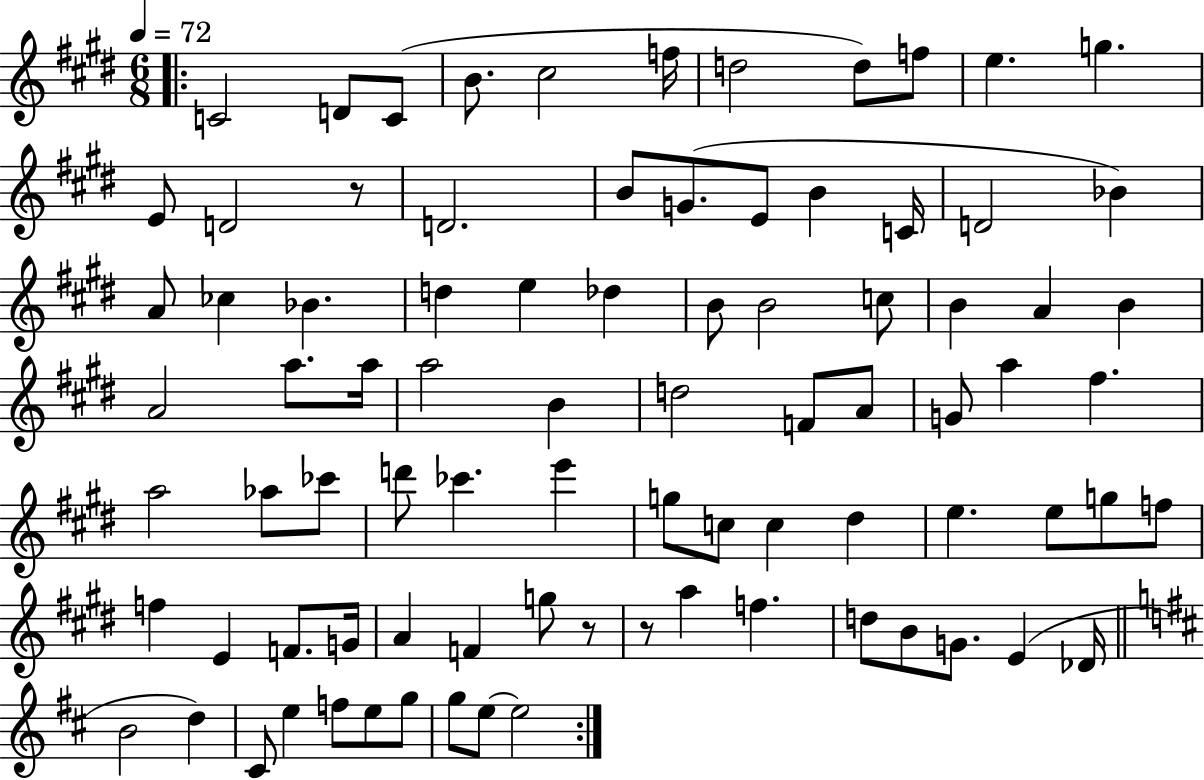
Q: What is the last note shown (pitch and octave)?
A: E5